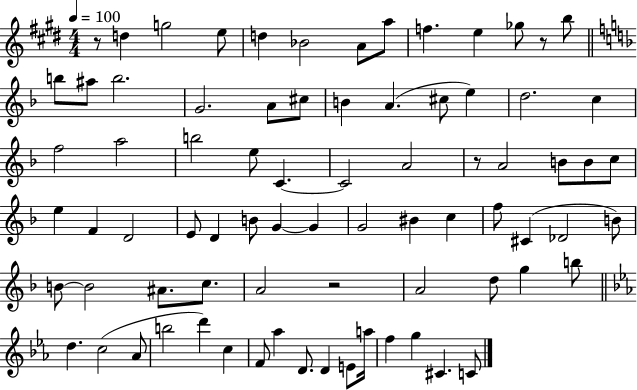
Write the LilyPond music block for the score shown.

{
  \clef treble
  \numericTimeSignature
  \time 4/4
  \key e \major
  \tempo 4 = 100
  r8 d''4 g''2 e''8 | d''4 bes'2 a'8 a''8 | f''4. e''4 ges''8 r8 b''8 | \bar "||" \break \key f \major b''8 ais''8 b''2. | g'2. a'8 cis''8 | b'4 a'4.( cis''8 e''4) | d''2. c''4 | \break f''2 a''2 | b''2 e''8 c'4.~ | c'2 a'2 | r8 a'2 b'8 b'8 c''8 | \break e''4 f'4 d'2 | e'8 d'4 b'8 g'4~ g'4 | g'2 bis'4 c''4 | f''8 cis'4( des'2 b'8) | \break b'8~ b'2 ais'8. c''8. | a'2 r2 | a'2 d''8 g''4 b''8 | \bar "||" \break \key ees \major d''4. c''2( aes'8 | b''2 d'''4) c''4 | f'8 aes''4 d'8. d'4 e'8 a''16 | f''4 g''4 cis'4. c'8 | \break \bar "|."
}